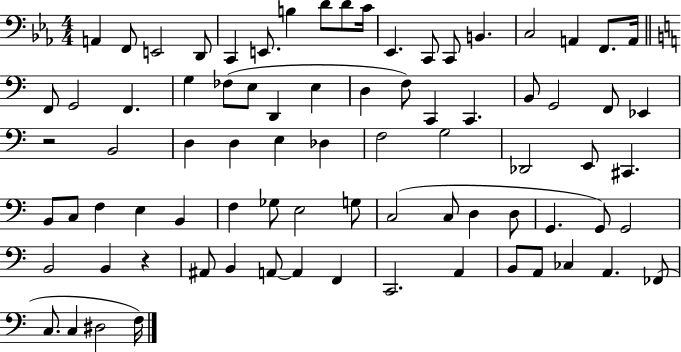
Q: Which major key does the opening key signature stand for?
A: Eb major